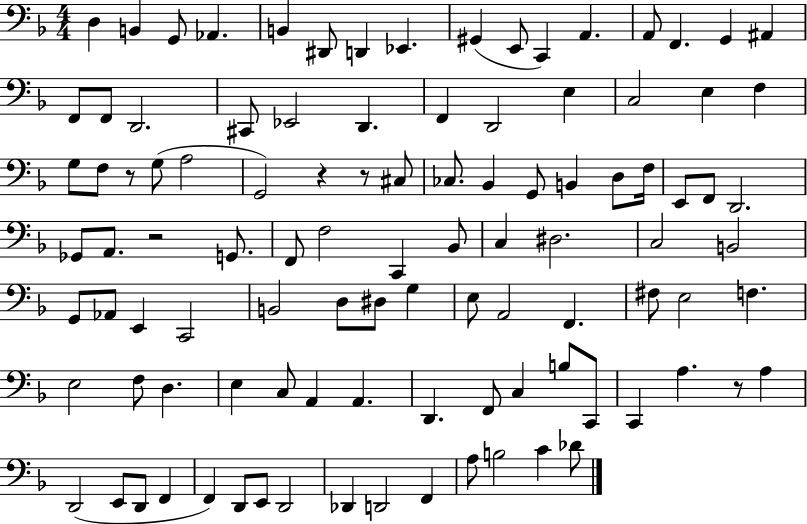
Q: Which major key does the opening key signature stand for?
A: F major